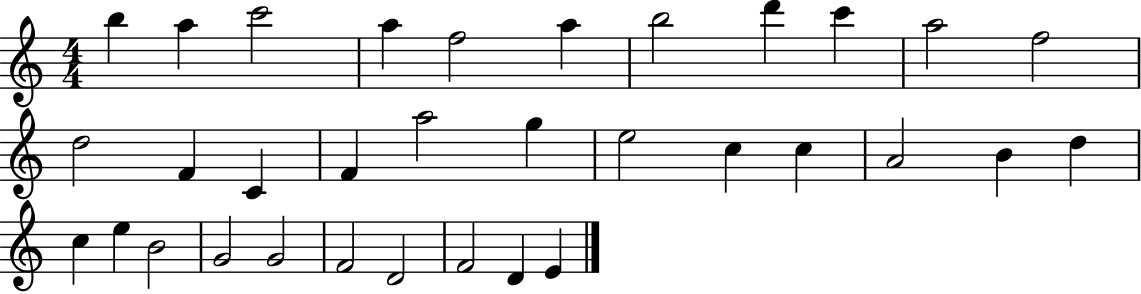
{
  \clef treble
  \numericTimeSignature
  \time 4/4
  \key c \major
  b''4 a''4 c'''2 | a''4 f''2 a''4 | b''2 d'''4 c'''4 | a''2 f''2 | \break d''2 f'4 c'4 | f'4 a''2 g''4 | e''2 c''4 c''4 | a'2 b'4 d''4 | \break c''4 e''4 b'2 | g'2 g'2 | f'2 d'2 | f'2 d'4 e'4 | \break \bar "|."
}